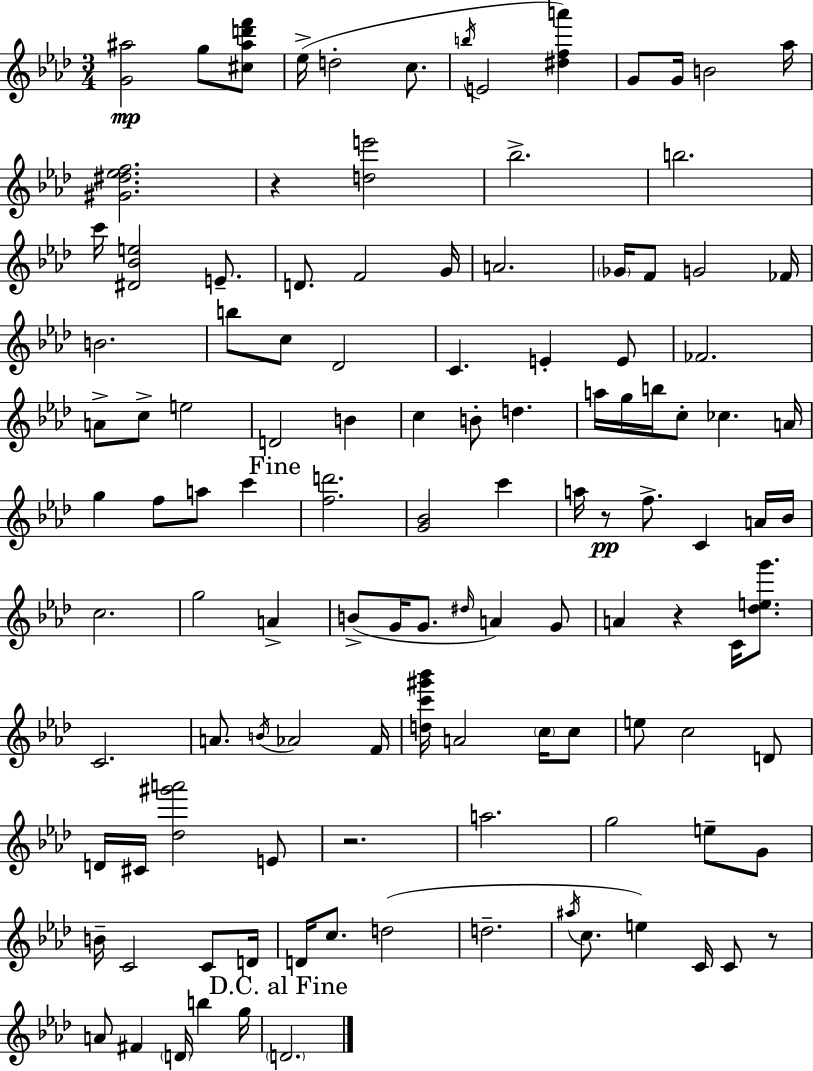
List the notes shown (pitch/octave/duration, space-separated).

[G4,A#5]/h G5/e [C#5,A#5,D6,F6]/e Eb5/s D5/h C5/e. {B5/s} E4/h [D#5,F5,A6]/q G4/e G4/s B4/h Ab5/s [G#4,D#5,Eb5,F5]/h. R/q [D5,E6]/h Bb5/h. B5/h. C6/s [D#4,Bb4,E5]/h E4/e. D4/e. F4/h G4/s A4/h. Gb4/s F4/e G4/h Fb4/s B4/h. B5/e C5/e Db4/h C4/q. E4/q E4/e Fb4/h. A4/e C5/e E5/h D4/h B4/q C5/q B4/e D5/q. A5/s G5/s B5/s C5/e Cb5/q. A4/s G5/q F5/e A5/e C6/q [F5,D6]/h. [G4,Bb4]/h C6/q A5/s R/e F5/e. C4/q A4/s Bb4/s C5/h. G5/h A4/q B4/e G4/s G4/e. {D#5/s} A4/q G4/e A4/q R/q C4/s [Db5,E5,G6]/e. C4/h. A4/e. {B4/s} Ab4/h F4/s [D5,C6,G#6,Bb6]/s A4/h C5/s C5/e E5/e C5/h D4/e D4/s C#4/s [Db5,G#6,A6]/h E4/e R/h. A5/h. G5/h E5/e G4/e B4/s C4/h C4/e D4/s D4/s C5/e. D5/h D5/h. {A#5/s} C5/e. E5/q C4/s C4/e R/e A4/e F#4/q D4/s B5/q G5/s D4/h.